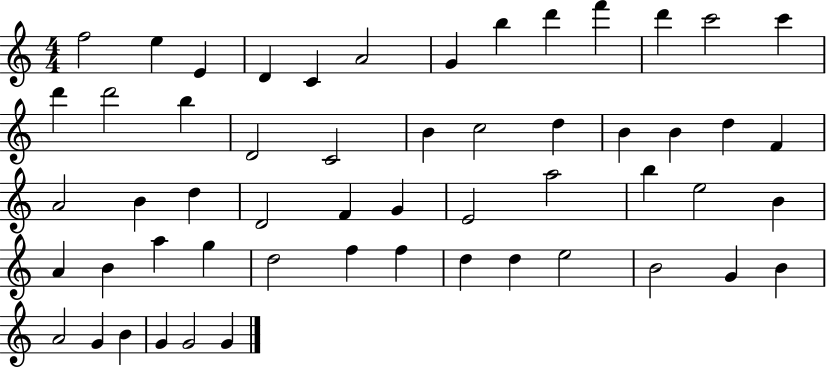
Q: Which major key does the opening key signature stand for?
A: C major